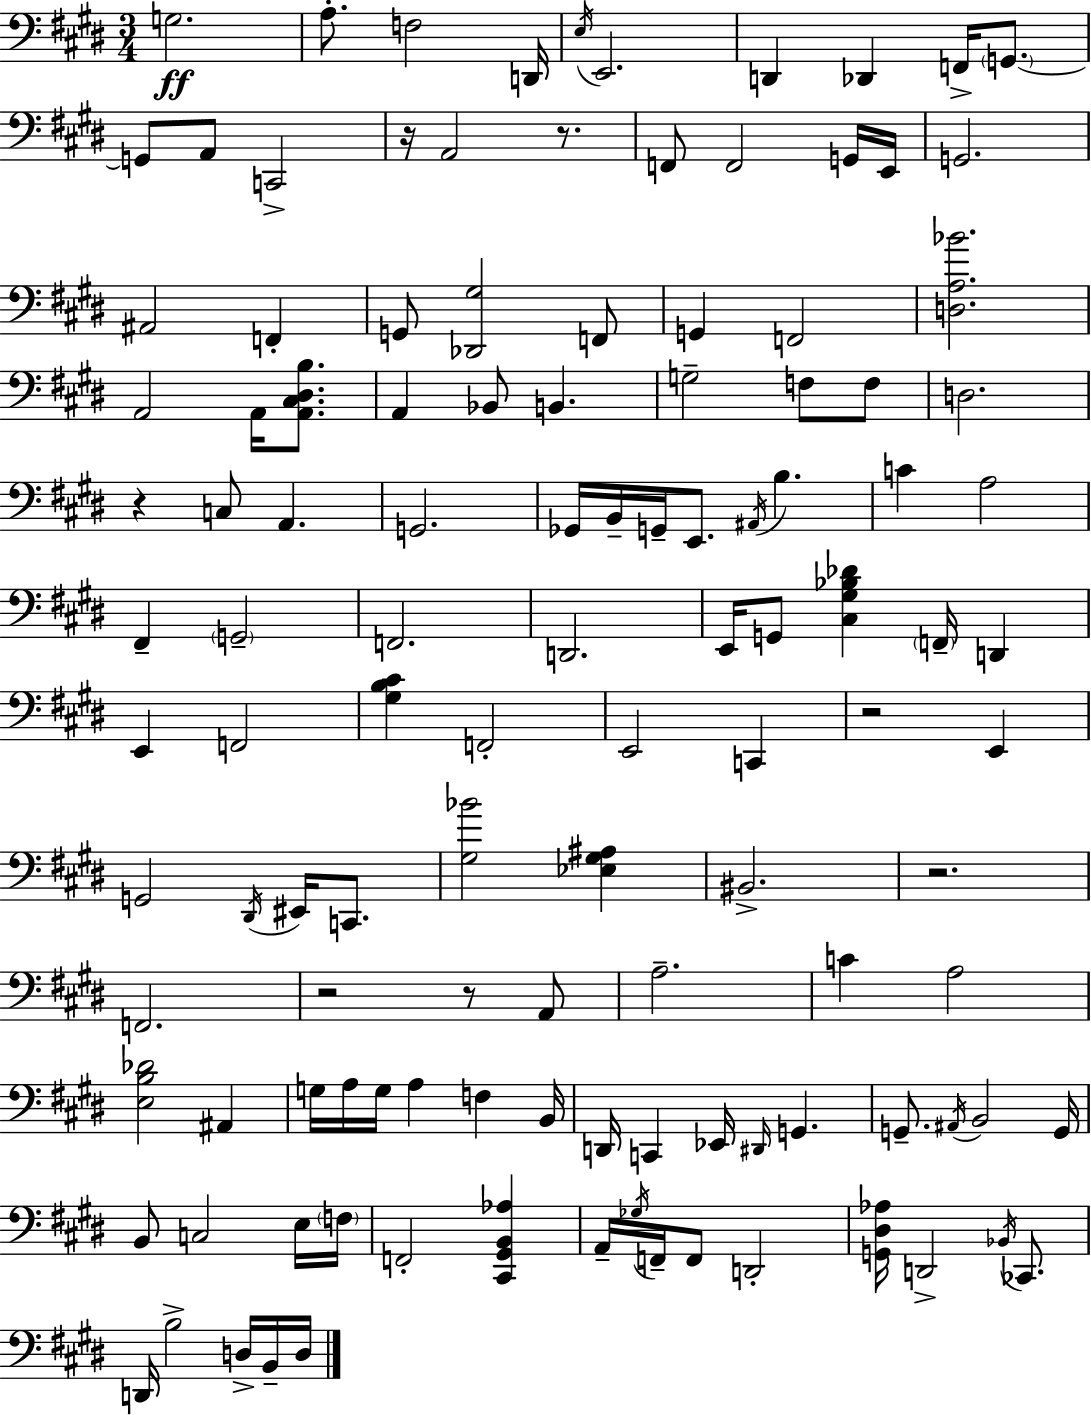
{
  \clef bass
  \numericTimeSignature
  \time 3/4
  \key e \major
  g2.\ff | a8.-. f2 d,16 | \acciaccatura { e16 } e,2. | d,4 des,4 f,16-> \parenthesize g,8.~ | \break g,8 a,8 c,2-> | r16 a,2 r8. | f,8 f,2 g,16 e,16 | g,2. | \break ais,2 f,4-. | g,8 <des, gis>2 f,8 | g,4 f,2 | <d a bes'>2. | \break a,2 a,16 <a, cis dis b>8. | a,4 bes,8 b,4. | g2-- f8 f8 | d2. | \break r4 c8 a,4. | g,2. | ges,16 b,16-- g,16-- e,8. \acciaccatura { ais,16 } b4. | c'4 a2 | \break fis,4-- \parenthesize g,2-- | f,2. | d,2. | e,16 g,8 <cis gis bes des'>4 \parenthesize f,16-- d,4 | \break e,4 f,2 | <gis b cis'>4 f,2-. | e,2 c,4 | r2 e,4 | \break g,2 \acciaccatura { dis,16 } eis,16 c,8. | <gis bes'>2 <ees gis ais>4 | bis,2.-> | r2. | \break f,2. | r2 r8 a,8 | a2.-- | c'4 a2 | \break <e b des'>2 ais,4 | g16 a16 g16 a4 f4 b,16 | d,16 c,4 ees,16 \grace { dis,16 } g,4. | g,8.-- \acciaccatura { ais,16 } b,2 g,16 | \break b,8 c2 e16 \parenthesize f16 | f,2-. <cis, gis, b, aes>4 | a,16-- \acciaccatura { ges16 } f,16-- f,8 d,2-. | <g, dis aes>16 d,2-> \acciaccatura { bes,16 } ces,8. | \break d,16 b2-> d16-> b,16-- d16 | \bar "|."
}